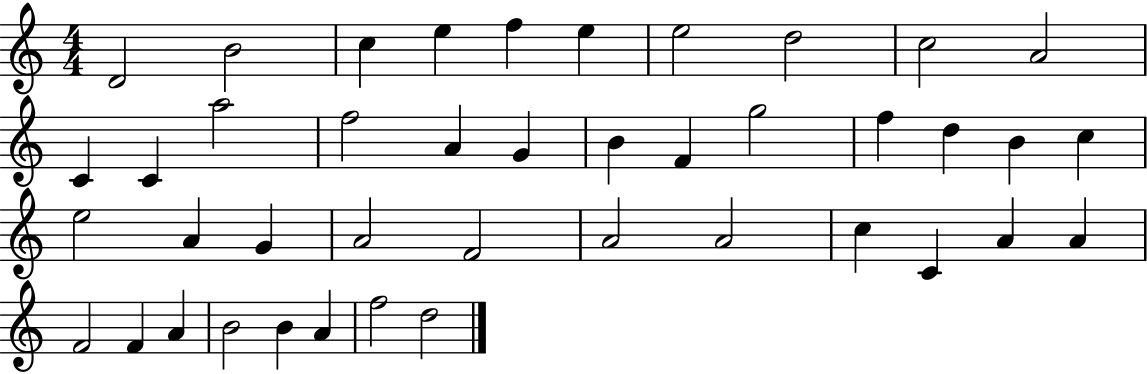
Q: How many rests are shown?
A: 0